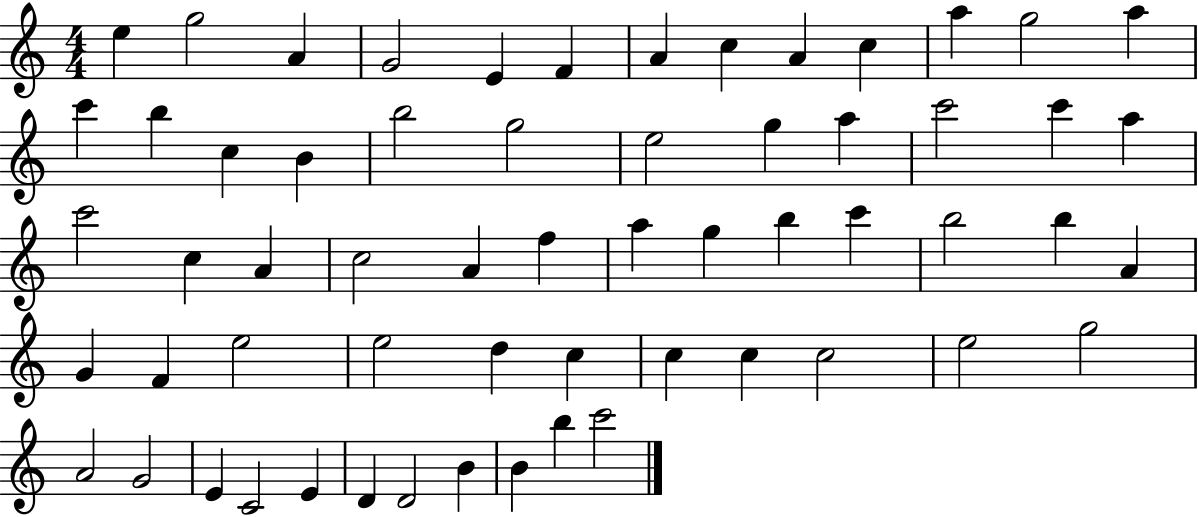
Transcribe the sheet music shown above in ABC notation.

X:1
T:
M:4/4
L:1/8
K:C
e2 g4 A2 | G4 E2 F2 | A2 c2 A2 c2 | a2 g4 a2 |
c'2 b2 c2 B2 | b4 g4 | e4 g2 a2 | c'4 c'2 a2 |
c'4 c2 A2 | c4 A2 f2 | a2 g2 b2 c'2 | b4 b2 A2 |
G2 F2 e4 | e4 d2 c2 | c2 c2 c4 | e4 g4 |
A4 G4 | E2 C4 E2 | D2 D4 B2 | B2 b2 c'4 |]